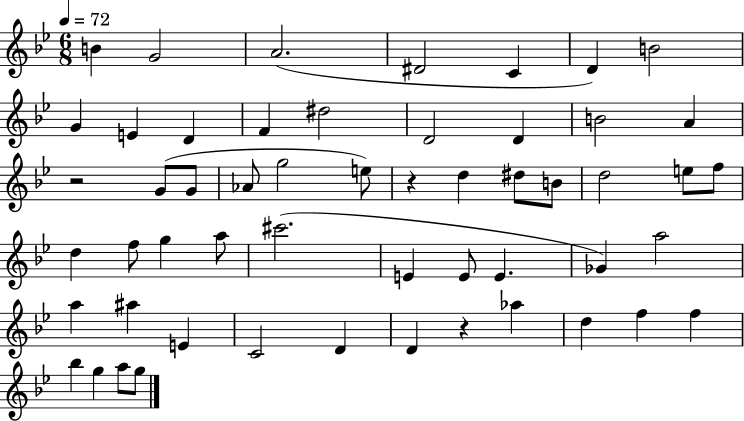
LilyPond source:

{
  \clef treble
  \numericTimeSignature
  \time 6/8
  \key bes \major
  \tempo 4 = 72
  b'4 g'2 | a'2.( | dis'2 c'4 | d'4) b'2 | \break g'4 e'4 d'4 | f'4 dis''2 | d'2 d'4 | b'2 a'4 | \break r2 g'8( g'8 | aes'8 g''2 e''8) | r4 d''4 dis''8 b'8 | d''2 e''8 f''8 | \break d''4 f''8 g''4 a''8 | cis'''2.( | e'4 e'8 e'4. | ges'4) a''2 | \break a''4 ais''4 e'4 | c'2 d'4 | d'4 r4 aes''4 | d''4 f''4 f''4 | \break bes''4 g''4 a''8 g''8 | \bar "|."
}